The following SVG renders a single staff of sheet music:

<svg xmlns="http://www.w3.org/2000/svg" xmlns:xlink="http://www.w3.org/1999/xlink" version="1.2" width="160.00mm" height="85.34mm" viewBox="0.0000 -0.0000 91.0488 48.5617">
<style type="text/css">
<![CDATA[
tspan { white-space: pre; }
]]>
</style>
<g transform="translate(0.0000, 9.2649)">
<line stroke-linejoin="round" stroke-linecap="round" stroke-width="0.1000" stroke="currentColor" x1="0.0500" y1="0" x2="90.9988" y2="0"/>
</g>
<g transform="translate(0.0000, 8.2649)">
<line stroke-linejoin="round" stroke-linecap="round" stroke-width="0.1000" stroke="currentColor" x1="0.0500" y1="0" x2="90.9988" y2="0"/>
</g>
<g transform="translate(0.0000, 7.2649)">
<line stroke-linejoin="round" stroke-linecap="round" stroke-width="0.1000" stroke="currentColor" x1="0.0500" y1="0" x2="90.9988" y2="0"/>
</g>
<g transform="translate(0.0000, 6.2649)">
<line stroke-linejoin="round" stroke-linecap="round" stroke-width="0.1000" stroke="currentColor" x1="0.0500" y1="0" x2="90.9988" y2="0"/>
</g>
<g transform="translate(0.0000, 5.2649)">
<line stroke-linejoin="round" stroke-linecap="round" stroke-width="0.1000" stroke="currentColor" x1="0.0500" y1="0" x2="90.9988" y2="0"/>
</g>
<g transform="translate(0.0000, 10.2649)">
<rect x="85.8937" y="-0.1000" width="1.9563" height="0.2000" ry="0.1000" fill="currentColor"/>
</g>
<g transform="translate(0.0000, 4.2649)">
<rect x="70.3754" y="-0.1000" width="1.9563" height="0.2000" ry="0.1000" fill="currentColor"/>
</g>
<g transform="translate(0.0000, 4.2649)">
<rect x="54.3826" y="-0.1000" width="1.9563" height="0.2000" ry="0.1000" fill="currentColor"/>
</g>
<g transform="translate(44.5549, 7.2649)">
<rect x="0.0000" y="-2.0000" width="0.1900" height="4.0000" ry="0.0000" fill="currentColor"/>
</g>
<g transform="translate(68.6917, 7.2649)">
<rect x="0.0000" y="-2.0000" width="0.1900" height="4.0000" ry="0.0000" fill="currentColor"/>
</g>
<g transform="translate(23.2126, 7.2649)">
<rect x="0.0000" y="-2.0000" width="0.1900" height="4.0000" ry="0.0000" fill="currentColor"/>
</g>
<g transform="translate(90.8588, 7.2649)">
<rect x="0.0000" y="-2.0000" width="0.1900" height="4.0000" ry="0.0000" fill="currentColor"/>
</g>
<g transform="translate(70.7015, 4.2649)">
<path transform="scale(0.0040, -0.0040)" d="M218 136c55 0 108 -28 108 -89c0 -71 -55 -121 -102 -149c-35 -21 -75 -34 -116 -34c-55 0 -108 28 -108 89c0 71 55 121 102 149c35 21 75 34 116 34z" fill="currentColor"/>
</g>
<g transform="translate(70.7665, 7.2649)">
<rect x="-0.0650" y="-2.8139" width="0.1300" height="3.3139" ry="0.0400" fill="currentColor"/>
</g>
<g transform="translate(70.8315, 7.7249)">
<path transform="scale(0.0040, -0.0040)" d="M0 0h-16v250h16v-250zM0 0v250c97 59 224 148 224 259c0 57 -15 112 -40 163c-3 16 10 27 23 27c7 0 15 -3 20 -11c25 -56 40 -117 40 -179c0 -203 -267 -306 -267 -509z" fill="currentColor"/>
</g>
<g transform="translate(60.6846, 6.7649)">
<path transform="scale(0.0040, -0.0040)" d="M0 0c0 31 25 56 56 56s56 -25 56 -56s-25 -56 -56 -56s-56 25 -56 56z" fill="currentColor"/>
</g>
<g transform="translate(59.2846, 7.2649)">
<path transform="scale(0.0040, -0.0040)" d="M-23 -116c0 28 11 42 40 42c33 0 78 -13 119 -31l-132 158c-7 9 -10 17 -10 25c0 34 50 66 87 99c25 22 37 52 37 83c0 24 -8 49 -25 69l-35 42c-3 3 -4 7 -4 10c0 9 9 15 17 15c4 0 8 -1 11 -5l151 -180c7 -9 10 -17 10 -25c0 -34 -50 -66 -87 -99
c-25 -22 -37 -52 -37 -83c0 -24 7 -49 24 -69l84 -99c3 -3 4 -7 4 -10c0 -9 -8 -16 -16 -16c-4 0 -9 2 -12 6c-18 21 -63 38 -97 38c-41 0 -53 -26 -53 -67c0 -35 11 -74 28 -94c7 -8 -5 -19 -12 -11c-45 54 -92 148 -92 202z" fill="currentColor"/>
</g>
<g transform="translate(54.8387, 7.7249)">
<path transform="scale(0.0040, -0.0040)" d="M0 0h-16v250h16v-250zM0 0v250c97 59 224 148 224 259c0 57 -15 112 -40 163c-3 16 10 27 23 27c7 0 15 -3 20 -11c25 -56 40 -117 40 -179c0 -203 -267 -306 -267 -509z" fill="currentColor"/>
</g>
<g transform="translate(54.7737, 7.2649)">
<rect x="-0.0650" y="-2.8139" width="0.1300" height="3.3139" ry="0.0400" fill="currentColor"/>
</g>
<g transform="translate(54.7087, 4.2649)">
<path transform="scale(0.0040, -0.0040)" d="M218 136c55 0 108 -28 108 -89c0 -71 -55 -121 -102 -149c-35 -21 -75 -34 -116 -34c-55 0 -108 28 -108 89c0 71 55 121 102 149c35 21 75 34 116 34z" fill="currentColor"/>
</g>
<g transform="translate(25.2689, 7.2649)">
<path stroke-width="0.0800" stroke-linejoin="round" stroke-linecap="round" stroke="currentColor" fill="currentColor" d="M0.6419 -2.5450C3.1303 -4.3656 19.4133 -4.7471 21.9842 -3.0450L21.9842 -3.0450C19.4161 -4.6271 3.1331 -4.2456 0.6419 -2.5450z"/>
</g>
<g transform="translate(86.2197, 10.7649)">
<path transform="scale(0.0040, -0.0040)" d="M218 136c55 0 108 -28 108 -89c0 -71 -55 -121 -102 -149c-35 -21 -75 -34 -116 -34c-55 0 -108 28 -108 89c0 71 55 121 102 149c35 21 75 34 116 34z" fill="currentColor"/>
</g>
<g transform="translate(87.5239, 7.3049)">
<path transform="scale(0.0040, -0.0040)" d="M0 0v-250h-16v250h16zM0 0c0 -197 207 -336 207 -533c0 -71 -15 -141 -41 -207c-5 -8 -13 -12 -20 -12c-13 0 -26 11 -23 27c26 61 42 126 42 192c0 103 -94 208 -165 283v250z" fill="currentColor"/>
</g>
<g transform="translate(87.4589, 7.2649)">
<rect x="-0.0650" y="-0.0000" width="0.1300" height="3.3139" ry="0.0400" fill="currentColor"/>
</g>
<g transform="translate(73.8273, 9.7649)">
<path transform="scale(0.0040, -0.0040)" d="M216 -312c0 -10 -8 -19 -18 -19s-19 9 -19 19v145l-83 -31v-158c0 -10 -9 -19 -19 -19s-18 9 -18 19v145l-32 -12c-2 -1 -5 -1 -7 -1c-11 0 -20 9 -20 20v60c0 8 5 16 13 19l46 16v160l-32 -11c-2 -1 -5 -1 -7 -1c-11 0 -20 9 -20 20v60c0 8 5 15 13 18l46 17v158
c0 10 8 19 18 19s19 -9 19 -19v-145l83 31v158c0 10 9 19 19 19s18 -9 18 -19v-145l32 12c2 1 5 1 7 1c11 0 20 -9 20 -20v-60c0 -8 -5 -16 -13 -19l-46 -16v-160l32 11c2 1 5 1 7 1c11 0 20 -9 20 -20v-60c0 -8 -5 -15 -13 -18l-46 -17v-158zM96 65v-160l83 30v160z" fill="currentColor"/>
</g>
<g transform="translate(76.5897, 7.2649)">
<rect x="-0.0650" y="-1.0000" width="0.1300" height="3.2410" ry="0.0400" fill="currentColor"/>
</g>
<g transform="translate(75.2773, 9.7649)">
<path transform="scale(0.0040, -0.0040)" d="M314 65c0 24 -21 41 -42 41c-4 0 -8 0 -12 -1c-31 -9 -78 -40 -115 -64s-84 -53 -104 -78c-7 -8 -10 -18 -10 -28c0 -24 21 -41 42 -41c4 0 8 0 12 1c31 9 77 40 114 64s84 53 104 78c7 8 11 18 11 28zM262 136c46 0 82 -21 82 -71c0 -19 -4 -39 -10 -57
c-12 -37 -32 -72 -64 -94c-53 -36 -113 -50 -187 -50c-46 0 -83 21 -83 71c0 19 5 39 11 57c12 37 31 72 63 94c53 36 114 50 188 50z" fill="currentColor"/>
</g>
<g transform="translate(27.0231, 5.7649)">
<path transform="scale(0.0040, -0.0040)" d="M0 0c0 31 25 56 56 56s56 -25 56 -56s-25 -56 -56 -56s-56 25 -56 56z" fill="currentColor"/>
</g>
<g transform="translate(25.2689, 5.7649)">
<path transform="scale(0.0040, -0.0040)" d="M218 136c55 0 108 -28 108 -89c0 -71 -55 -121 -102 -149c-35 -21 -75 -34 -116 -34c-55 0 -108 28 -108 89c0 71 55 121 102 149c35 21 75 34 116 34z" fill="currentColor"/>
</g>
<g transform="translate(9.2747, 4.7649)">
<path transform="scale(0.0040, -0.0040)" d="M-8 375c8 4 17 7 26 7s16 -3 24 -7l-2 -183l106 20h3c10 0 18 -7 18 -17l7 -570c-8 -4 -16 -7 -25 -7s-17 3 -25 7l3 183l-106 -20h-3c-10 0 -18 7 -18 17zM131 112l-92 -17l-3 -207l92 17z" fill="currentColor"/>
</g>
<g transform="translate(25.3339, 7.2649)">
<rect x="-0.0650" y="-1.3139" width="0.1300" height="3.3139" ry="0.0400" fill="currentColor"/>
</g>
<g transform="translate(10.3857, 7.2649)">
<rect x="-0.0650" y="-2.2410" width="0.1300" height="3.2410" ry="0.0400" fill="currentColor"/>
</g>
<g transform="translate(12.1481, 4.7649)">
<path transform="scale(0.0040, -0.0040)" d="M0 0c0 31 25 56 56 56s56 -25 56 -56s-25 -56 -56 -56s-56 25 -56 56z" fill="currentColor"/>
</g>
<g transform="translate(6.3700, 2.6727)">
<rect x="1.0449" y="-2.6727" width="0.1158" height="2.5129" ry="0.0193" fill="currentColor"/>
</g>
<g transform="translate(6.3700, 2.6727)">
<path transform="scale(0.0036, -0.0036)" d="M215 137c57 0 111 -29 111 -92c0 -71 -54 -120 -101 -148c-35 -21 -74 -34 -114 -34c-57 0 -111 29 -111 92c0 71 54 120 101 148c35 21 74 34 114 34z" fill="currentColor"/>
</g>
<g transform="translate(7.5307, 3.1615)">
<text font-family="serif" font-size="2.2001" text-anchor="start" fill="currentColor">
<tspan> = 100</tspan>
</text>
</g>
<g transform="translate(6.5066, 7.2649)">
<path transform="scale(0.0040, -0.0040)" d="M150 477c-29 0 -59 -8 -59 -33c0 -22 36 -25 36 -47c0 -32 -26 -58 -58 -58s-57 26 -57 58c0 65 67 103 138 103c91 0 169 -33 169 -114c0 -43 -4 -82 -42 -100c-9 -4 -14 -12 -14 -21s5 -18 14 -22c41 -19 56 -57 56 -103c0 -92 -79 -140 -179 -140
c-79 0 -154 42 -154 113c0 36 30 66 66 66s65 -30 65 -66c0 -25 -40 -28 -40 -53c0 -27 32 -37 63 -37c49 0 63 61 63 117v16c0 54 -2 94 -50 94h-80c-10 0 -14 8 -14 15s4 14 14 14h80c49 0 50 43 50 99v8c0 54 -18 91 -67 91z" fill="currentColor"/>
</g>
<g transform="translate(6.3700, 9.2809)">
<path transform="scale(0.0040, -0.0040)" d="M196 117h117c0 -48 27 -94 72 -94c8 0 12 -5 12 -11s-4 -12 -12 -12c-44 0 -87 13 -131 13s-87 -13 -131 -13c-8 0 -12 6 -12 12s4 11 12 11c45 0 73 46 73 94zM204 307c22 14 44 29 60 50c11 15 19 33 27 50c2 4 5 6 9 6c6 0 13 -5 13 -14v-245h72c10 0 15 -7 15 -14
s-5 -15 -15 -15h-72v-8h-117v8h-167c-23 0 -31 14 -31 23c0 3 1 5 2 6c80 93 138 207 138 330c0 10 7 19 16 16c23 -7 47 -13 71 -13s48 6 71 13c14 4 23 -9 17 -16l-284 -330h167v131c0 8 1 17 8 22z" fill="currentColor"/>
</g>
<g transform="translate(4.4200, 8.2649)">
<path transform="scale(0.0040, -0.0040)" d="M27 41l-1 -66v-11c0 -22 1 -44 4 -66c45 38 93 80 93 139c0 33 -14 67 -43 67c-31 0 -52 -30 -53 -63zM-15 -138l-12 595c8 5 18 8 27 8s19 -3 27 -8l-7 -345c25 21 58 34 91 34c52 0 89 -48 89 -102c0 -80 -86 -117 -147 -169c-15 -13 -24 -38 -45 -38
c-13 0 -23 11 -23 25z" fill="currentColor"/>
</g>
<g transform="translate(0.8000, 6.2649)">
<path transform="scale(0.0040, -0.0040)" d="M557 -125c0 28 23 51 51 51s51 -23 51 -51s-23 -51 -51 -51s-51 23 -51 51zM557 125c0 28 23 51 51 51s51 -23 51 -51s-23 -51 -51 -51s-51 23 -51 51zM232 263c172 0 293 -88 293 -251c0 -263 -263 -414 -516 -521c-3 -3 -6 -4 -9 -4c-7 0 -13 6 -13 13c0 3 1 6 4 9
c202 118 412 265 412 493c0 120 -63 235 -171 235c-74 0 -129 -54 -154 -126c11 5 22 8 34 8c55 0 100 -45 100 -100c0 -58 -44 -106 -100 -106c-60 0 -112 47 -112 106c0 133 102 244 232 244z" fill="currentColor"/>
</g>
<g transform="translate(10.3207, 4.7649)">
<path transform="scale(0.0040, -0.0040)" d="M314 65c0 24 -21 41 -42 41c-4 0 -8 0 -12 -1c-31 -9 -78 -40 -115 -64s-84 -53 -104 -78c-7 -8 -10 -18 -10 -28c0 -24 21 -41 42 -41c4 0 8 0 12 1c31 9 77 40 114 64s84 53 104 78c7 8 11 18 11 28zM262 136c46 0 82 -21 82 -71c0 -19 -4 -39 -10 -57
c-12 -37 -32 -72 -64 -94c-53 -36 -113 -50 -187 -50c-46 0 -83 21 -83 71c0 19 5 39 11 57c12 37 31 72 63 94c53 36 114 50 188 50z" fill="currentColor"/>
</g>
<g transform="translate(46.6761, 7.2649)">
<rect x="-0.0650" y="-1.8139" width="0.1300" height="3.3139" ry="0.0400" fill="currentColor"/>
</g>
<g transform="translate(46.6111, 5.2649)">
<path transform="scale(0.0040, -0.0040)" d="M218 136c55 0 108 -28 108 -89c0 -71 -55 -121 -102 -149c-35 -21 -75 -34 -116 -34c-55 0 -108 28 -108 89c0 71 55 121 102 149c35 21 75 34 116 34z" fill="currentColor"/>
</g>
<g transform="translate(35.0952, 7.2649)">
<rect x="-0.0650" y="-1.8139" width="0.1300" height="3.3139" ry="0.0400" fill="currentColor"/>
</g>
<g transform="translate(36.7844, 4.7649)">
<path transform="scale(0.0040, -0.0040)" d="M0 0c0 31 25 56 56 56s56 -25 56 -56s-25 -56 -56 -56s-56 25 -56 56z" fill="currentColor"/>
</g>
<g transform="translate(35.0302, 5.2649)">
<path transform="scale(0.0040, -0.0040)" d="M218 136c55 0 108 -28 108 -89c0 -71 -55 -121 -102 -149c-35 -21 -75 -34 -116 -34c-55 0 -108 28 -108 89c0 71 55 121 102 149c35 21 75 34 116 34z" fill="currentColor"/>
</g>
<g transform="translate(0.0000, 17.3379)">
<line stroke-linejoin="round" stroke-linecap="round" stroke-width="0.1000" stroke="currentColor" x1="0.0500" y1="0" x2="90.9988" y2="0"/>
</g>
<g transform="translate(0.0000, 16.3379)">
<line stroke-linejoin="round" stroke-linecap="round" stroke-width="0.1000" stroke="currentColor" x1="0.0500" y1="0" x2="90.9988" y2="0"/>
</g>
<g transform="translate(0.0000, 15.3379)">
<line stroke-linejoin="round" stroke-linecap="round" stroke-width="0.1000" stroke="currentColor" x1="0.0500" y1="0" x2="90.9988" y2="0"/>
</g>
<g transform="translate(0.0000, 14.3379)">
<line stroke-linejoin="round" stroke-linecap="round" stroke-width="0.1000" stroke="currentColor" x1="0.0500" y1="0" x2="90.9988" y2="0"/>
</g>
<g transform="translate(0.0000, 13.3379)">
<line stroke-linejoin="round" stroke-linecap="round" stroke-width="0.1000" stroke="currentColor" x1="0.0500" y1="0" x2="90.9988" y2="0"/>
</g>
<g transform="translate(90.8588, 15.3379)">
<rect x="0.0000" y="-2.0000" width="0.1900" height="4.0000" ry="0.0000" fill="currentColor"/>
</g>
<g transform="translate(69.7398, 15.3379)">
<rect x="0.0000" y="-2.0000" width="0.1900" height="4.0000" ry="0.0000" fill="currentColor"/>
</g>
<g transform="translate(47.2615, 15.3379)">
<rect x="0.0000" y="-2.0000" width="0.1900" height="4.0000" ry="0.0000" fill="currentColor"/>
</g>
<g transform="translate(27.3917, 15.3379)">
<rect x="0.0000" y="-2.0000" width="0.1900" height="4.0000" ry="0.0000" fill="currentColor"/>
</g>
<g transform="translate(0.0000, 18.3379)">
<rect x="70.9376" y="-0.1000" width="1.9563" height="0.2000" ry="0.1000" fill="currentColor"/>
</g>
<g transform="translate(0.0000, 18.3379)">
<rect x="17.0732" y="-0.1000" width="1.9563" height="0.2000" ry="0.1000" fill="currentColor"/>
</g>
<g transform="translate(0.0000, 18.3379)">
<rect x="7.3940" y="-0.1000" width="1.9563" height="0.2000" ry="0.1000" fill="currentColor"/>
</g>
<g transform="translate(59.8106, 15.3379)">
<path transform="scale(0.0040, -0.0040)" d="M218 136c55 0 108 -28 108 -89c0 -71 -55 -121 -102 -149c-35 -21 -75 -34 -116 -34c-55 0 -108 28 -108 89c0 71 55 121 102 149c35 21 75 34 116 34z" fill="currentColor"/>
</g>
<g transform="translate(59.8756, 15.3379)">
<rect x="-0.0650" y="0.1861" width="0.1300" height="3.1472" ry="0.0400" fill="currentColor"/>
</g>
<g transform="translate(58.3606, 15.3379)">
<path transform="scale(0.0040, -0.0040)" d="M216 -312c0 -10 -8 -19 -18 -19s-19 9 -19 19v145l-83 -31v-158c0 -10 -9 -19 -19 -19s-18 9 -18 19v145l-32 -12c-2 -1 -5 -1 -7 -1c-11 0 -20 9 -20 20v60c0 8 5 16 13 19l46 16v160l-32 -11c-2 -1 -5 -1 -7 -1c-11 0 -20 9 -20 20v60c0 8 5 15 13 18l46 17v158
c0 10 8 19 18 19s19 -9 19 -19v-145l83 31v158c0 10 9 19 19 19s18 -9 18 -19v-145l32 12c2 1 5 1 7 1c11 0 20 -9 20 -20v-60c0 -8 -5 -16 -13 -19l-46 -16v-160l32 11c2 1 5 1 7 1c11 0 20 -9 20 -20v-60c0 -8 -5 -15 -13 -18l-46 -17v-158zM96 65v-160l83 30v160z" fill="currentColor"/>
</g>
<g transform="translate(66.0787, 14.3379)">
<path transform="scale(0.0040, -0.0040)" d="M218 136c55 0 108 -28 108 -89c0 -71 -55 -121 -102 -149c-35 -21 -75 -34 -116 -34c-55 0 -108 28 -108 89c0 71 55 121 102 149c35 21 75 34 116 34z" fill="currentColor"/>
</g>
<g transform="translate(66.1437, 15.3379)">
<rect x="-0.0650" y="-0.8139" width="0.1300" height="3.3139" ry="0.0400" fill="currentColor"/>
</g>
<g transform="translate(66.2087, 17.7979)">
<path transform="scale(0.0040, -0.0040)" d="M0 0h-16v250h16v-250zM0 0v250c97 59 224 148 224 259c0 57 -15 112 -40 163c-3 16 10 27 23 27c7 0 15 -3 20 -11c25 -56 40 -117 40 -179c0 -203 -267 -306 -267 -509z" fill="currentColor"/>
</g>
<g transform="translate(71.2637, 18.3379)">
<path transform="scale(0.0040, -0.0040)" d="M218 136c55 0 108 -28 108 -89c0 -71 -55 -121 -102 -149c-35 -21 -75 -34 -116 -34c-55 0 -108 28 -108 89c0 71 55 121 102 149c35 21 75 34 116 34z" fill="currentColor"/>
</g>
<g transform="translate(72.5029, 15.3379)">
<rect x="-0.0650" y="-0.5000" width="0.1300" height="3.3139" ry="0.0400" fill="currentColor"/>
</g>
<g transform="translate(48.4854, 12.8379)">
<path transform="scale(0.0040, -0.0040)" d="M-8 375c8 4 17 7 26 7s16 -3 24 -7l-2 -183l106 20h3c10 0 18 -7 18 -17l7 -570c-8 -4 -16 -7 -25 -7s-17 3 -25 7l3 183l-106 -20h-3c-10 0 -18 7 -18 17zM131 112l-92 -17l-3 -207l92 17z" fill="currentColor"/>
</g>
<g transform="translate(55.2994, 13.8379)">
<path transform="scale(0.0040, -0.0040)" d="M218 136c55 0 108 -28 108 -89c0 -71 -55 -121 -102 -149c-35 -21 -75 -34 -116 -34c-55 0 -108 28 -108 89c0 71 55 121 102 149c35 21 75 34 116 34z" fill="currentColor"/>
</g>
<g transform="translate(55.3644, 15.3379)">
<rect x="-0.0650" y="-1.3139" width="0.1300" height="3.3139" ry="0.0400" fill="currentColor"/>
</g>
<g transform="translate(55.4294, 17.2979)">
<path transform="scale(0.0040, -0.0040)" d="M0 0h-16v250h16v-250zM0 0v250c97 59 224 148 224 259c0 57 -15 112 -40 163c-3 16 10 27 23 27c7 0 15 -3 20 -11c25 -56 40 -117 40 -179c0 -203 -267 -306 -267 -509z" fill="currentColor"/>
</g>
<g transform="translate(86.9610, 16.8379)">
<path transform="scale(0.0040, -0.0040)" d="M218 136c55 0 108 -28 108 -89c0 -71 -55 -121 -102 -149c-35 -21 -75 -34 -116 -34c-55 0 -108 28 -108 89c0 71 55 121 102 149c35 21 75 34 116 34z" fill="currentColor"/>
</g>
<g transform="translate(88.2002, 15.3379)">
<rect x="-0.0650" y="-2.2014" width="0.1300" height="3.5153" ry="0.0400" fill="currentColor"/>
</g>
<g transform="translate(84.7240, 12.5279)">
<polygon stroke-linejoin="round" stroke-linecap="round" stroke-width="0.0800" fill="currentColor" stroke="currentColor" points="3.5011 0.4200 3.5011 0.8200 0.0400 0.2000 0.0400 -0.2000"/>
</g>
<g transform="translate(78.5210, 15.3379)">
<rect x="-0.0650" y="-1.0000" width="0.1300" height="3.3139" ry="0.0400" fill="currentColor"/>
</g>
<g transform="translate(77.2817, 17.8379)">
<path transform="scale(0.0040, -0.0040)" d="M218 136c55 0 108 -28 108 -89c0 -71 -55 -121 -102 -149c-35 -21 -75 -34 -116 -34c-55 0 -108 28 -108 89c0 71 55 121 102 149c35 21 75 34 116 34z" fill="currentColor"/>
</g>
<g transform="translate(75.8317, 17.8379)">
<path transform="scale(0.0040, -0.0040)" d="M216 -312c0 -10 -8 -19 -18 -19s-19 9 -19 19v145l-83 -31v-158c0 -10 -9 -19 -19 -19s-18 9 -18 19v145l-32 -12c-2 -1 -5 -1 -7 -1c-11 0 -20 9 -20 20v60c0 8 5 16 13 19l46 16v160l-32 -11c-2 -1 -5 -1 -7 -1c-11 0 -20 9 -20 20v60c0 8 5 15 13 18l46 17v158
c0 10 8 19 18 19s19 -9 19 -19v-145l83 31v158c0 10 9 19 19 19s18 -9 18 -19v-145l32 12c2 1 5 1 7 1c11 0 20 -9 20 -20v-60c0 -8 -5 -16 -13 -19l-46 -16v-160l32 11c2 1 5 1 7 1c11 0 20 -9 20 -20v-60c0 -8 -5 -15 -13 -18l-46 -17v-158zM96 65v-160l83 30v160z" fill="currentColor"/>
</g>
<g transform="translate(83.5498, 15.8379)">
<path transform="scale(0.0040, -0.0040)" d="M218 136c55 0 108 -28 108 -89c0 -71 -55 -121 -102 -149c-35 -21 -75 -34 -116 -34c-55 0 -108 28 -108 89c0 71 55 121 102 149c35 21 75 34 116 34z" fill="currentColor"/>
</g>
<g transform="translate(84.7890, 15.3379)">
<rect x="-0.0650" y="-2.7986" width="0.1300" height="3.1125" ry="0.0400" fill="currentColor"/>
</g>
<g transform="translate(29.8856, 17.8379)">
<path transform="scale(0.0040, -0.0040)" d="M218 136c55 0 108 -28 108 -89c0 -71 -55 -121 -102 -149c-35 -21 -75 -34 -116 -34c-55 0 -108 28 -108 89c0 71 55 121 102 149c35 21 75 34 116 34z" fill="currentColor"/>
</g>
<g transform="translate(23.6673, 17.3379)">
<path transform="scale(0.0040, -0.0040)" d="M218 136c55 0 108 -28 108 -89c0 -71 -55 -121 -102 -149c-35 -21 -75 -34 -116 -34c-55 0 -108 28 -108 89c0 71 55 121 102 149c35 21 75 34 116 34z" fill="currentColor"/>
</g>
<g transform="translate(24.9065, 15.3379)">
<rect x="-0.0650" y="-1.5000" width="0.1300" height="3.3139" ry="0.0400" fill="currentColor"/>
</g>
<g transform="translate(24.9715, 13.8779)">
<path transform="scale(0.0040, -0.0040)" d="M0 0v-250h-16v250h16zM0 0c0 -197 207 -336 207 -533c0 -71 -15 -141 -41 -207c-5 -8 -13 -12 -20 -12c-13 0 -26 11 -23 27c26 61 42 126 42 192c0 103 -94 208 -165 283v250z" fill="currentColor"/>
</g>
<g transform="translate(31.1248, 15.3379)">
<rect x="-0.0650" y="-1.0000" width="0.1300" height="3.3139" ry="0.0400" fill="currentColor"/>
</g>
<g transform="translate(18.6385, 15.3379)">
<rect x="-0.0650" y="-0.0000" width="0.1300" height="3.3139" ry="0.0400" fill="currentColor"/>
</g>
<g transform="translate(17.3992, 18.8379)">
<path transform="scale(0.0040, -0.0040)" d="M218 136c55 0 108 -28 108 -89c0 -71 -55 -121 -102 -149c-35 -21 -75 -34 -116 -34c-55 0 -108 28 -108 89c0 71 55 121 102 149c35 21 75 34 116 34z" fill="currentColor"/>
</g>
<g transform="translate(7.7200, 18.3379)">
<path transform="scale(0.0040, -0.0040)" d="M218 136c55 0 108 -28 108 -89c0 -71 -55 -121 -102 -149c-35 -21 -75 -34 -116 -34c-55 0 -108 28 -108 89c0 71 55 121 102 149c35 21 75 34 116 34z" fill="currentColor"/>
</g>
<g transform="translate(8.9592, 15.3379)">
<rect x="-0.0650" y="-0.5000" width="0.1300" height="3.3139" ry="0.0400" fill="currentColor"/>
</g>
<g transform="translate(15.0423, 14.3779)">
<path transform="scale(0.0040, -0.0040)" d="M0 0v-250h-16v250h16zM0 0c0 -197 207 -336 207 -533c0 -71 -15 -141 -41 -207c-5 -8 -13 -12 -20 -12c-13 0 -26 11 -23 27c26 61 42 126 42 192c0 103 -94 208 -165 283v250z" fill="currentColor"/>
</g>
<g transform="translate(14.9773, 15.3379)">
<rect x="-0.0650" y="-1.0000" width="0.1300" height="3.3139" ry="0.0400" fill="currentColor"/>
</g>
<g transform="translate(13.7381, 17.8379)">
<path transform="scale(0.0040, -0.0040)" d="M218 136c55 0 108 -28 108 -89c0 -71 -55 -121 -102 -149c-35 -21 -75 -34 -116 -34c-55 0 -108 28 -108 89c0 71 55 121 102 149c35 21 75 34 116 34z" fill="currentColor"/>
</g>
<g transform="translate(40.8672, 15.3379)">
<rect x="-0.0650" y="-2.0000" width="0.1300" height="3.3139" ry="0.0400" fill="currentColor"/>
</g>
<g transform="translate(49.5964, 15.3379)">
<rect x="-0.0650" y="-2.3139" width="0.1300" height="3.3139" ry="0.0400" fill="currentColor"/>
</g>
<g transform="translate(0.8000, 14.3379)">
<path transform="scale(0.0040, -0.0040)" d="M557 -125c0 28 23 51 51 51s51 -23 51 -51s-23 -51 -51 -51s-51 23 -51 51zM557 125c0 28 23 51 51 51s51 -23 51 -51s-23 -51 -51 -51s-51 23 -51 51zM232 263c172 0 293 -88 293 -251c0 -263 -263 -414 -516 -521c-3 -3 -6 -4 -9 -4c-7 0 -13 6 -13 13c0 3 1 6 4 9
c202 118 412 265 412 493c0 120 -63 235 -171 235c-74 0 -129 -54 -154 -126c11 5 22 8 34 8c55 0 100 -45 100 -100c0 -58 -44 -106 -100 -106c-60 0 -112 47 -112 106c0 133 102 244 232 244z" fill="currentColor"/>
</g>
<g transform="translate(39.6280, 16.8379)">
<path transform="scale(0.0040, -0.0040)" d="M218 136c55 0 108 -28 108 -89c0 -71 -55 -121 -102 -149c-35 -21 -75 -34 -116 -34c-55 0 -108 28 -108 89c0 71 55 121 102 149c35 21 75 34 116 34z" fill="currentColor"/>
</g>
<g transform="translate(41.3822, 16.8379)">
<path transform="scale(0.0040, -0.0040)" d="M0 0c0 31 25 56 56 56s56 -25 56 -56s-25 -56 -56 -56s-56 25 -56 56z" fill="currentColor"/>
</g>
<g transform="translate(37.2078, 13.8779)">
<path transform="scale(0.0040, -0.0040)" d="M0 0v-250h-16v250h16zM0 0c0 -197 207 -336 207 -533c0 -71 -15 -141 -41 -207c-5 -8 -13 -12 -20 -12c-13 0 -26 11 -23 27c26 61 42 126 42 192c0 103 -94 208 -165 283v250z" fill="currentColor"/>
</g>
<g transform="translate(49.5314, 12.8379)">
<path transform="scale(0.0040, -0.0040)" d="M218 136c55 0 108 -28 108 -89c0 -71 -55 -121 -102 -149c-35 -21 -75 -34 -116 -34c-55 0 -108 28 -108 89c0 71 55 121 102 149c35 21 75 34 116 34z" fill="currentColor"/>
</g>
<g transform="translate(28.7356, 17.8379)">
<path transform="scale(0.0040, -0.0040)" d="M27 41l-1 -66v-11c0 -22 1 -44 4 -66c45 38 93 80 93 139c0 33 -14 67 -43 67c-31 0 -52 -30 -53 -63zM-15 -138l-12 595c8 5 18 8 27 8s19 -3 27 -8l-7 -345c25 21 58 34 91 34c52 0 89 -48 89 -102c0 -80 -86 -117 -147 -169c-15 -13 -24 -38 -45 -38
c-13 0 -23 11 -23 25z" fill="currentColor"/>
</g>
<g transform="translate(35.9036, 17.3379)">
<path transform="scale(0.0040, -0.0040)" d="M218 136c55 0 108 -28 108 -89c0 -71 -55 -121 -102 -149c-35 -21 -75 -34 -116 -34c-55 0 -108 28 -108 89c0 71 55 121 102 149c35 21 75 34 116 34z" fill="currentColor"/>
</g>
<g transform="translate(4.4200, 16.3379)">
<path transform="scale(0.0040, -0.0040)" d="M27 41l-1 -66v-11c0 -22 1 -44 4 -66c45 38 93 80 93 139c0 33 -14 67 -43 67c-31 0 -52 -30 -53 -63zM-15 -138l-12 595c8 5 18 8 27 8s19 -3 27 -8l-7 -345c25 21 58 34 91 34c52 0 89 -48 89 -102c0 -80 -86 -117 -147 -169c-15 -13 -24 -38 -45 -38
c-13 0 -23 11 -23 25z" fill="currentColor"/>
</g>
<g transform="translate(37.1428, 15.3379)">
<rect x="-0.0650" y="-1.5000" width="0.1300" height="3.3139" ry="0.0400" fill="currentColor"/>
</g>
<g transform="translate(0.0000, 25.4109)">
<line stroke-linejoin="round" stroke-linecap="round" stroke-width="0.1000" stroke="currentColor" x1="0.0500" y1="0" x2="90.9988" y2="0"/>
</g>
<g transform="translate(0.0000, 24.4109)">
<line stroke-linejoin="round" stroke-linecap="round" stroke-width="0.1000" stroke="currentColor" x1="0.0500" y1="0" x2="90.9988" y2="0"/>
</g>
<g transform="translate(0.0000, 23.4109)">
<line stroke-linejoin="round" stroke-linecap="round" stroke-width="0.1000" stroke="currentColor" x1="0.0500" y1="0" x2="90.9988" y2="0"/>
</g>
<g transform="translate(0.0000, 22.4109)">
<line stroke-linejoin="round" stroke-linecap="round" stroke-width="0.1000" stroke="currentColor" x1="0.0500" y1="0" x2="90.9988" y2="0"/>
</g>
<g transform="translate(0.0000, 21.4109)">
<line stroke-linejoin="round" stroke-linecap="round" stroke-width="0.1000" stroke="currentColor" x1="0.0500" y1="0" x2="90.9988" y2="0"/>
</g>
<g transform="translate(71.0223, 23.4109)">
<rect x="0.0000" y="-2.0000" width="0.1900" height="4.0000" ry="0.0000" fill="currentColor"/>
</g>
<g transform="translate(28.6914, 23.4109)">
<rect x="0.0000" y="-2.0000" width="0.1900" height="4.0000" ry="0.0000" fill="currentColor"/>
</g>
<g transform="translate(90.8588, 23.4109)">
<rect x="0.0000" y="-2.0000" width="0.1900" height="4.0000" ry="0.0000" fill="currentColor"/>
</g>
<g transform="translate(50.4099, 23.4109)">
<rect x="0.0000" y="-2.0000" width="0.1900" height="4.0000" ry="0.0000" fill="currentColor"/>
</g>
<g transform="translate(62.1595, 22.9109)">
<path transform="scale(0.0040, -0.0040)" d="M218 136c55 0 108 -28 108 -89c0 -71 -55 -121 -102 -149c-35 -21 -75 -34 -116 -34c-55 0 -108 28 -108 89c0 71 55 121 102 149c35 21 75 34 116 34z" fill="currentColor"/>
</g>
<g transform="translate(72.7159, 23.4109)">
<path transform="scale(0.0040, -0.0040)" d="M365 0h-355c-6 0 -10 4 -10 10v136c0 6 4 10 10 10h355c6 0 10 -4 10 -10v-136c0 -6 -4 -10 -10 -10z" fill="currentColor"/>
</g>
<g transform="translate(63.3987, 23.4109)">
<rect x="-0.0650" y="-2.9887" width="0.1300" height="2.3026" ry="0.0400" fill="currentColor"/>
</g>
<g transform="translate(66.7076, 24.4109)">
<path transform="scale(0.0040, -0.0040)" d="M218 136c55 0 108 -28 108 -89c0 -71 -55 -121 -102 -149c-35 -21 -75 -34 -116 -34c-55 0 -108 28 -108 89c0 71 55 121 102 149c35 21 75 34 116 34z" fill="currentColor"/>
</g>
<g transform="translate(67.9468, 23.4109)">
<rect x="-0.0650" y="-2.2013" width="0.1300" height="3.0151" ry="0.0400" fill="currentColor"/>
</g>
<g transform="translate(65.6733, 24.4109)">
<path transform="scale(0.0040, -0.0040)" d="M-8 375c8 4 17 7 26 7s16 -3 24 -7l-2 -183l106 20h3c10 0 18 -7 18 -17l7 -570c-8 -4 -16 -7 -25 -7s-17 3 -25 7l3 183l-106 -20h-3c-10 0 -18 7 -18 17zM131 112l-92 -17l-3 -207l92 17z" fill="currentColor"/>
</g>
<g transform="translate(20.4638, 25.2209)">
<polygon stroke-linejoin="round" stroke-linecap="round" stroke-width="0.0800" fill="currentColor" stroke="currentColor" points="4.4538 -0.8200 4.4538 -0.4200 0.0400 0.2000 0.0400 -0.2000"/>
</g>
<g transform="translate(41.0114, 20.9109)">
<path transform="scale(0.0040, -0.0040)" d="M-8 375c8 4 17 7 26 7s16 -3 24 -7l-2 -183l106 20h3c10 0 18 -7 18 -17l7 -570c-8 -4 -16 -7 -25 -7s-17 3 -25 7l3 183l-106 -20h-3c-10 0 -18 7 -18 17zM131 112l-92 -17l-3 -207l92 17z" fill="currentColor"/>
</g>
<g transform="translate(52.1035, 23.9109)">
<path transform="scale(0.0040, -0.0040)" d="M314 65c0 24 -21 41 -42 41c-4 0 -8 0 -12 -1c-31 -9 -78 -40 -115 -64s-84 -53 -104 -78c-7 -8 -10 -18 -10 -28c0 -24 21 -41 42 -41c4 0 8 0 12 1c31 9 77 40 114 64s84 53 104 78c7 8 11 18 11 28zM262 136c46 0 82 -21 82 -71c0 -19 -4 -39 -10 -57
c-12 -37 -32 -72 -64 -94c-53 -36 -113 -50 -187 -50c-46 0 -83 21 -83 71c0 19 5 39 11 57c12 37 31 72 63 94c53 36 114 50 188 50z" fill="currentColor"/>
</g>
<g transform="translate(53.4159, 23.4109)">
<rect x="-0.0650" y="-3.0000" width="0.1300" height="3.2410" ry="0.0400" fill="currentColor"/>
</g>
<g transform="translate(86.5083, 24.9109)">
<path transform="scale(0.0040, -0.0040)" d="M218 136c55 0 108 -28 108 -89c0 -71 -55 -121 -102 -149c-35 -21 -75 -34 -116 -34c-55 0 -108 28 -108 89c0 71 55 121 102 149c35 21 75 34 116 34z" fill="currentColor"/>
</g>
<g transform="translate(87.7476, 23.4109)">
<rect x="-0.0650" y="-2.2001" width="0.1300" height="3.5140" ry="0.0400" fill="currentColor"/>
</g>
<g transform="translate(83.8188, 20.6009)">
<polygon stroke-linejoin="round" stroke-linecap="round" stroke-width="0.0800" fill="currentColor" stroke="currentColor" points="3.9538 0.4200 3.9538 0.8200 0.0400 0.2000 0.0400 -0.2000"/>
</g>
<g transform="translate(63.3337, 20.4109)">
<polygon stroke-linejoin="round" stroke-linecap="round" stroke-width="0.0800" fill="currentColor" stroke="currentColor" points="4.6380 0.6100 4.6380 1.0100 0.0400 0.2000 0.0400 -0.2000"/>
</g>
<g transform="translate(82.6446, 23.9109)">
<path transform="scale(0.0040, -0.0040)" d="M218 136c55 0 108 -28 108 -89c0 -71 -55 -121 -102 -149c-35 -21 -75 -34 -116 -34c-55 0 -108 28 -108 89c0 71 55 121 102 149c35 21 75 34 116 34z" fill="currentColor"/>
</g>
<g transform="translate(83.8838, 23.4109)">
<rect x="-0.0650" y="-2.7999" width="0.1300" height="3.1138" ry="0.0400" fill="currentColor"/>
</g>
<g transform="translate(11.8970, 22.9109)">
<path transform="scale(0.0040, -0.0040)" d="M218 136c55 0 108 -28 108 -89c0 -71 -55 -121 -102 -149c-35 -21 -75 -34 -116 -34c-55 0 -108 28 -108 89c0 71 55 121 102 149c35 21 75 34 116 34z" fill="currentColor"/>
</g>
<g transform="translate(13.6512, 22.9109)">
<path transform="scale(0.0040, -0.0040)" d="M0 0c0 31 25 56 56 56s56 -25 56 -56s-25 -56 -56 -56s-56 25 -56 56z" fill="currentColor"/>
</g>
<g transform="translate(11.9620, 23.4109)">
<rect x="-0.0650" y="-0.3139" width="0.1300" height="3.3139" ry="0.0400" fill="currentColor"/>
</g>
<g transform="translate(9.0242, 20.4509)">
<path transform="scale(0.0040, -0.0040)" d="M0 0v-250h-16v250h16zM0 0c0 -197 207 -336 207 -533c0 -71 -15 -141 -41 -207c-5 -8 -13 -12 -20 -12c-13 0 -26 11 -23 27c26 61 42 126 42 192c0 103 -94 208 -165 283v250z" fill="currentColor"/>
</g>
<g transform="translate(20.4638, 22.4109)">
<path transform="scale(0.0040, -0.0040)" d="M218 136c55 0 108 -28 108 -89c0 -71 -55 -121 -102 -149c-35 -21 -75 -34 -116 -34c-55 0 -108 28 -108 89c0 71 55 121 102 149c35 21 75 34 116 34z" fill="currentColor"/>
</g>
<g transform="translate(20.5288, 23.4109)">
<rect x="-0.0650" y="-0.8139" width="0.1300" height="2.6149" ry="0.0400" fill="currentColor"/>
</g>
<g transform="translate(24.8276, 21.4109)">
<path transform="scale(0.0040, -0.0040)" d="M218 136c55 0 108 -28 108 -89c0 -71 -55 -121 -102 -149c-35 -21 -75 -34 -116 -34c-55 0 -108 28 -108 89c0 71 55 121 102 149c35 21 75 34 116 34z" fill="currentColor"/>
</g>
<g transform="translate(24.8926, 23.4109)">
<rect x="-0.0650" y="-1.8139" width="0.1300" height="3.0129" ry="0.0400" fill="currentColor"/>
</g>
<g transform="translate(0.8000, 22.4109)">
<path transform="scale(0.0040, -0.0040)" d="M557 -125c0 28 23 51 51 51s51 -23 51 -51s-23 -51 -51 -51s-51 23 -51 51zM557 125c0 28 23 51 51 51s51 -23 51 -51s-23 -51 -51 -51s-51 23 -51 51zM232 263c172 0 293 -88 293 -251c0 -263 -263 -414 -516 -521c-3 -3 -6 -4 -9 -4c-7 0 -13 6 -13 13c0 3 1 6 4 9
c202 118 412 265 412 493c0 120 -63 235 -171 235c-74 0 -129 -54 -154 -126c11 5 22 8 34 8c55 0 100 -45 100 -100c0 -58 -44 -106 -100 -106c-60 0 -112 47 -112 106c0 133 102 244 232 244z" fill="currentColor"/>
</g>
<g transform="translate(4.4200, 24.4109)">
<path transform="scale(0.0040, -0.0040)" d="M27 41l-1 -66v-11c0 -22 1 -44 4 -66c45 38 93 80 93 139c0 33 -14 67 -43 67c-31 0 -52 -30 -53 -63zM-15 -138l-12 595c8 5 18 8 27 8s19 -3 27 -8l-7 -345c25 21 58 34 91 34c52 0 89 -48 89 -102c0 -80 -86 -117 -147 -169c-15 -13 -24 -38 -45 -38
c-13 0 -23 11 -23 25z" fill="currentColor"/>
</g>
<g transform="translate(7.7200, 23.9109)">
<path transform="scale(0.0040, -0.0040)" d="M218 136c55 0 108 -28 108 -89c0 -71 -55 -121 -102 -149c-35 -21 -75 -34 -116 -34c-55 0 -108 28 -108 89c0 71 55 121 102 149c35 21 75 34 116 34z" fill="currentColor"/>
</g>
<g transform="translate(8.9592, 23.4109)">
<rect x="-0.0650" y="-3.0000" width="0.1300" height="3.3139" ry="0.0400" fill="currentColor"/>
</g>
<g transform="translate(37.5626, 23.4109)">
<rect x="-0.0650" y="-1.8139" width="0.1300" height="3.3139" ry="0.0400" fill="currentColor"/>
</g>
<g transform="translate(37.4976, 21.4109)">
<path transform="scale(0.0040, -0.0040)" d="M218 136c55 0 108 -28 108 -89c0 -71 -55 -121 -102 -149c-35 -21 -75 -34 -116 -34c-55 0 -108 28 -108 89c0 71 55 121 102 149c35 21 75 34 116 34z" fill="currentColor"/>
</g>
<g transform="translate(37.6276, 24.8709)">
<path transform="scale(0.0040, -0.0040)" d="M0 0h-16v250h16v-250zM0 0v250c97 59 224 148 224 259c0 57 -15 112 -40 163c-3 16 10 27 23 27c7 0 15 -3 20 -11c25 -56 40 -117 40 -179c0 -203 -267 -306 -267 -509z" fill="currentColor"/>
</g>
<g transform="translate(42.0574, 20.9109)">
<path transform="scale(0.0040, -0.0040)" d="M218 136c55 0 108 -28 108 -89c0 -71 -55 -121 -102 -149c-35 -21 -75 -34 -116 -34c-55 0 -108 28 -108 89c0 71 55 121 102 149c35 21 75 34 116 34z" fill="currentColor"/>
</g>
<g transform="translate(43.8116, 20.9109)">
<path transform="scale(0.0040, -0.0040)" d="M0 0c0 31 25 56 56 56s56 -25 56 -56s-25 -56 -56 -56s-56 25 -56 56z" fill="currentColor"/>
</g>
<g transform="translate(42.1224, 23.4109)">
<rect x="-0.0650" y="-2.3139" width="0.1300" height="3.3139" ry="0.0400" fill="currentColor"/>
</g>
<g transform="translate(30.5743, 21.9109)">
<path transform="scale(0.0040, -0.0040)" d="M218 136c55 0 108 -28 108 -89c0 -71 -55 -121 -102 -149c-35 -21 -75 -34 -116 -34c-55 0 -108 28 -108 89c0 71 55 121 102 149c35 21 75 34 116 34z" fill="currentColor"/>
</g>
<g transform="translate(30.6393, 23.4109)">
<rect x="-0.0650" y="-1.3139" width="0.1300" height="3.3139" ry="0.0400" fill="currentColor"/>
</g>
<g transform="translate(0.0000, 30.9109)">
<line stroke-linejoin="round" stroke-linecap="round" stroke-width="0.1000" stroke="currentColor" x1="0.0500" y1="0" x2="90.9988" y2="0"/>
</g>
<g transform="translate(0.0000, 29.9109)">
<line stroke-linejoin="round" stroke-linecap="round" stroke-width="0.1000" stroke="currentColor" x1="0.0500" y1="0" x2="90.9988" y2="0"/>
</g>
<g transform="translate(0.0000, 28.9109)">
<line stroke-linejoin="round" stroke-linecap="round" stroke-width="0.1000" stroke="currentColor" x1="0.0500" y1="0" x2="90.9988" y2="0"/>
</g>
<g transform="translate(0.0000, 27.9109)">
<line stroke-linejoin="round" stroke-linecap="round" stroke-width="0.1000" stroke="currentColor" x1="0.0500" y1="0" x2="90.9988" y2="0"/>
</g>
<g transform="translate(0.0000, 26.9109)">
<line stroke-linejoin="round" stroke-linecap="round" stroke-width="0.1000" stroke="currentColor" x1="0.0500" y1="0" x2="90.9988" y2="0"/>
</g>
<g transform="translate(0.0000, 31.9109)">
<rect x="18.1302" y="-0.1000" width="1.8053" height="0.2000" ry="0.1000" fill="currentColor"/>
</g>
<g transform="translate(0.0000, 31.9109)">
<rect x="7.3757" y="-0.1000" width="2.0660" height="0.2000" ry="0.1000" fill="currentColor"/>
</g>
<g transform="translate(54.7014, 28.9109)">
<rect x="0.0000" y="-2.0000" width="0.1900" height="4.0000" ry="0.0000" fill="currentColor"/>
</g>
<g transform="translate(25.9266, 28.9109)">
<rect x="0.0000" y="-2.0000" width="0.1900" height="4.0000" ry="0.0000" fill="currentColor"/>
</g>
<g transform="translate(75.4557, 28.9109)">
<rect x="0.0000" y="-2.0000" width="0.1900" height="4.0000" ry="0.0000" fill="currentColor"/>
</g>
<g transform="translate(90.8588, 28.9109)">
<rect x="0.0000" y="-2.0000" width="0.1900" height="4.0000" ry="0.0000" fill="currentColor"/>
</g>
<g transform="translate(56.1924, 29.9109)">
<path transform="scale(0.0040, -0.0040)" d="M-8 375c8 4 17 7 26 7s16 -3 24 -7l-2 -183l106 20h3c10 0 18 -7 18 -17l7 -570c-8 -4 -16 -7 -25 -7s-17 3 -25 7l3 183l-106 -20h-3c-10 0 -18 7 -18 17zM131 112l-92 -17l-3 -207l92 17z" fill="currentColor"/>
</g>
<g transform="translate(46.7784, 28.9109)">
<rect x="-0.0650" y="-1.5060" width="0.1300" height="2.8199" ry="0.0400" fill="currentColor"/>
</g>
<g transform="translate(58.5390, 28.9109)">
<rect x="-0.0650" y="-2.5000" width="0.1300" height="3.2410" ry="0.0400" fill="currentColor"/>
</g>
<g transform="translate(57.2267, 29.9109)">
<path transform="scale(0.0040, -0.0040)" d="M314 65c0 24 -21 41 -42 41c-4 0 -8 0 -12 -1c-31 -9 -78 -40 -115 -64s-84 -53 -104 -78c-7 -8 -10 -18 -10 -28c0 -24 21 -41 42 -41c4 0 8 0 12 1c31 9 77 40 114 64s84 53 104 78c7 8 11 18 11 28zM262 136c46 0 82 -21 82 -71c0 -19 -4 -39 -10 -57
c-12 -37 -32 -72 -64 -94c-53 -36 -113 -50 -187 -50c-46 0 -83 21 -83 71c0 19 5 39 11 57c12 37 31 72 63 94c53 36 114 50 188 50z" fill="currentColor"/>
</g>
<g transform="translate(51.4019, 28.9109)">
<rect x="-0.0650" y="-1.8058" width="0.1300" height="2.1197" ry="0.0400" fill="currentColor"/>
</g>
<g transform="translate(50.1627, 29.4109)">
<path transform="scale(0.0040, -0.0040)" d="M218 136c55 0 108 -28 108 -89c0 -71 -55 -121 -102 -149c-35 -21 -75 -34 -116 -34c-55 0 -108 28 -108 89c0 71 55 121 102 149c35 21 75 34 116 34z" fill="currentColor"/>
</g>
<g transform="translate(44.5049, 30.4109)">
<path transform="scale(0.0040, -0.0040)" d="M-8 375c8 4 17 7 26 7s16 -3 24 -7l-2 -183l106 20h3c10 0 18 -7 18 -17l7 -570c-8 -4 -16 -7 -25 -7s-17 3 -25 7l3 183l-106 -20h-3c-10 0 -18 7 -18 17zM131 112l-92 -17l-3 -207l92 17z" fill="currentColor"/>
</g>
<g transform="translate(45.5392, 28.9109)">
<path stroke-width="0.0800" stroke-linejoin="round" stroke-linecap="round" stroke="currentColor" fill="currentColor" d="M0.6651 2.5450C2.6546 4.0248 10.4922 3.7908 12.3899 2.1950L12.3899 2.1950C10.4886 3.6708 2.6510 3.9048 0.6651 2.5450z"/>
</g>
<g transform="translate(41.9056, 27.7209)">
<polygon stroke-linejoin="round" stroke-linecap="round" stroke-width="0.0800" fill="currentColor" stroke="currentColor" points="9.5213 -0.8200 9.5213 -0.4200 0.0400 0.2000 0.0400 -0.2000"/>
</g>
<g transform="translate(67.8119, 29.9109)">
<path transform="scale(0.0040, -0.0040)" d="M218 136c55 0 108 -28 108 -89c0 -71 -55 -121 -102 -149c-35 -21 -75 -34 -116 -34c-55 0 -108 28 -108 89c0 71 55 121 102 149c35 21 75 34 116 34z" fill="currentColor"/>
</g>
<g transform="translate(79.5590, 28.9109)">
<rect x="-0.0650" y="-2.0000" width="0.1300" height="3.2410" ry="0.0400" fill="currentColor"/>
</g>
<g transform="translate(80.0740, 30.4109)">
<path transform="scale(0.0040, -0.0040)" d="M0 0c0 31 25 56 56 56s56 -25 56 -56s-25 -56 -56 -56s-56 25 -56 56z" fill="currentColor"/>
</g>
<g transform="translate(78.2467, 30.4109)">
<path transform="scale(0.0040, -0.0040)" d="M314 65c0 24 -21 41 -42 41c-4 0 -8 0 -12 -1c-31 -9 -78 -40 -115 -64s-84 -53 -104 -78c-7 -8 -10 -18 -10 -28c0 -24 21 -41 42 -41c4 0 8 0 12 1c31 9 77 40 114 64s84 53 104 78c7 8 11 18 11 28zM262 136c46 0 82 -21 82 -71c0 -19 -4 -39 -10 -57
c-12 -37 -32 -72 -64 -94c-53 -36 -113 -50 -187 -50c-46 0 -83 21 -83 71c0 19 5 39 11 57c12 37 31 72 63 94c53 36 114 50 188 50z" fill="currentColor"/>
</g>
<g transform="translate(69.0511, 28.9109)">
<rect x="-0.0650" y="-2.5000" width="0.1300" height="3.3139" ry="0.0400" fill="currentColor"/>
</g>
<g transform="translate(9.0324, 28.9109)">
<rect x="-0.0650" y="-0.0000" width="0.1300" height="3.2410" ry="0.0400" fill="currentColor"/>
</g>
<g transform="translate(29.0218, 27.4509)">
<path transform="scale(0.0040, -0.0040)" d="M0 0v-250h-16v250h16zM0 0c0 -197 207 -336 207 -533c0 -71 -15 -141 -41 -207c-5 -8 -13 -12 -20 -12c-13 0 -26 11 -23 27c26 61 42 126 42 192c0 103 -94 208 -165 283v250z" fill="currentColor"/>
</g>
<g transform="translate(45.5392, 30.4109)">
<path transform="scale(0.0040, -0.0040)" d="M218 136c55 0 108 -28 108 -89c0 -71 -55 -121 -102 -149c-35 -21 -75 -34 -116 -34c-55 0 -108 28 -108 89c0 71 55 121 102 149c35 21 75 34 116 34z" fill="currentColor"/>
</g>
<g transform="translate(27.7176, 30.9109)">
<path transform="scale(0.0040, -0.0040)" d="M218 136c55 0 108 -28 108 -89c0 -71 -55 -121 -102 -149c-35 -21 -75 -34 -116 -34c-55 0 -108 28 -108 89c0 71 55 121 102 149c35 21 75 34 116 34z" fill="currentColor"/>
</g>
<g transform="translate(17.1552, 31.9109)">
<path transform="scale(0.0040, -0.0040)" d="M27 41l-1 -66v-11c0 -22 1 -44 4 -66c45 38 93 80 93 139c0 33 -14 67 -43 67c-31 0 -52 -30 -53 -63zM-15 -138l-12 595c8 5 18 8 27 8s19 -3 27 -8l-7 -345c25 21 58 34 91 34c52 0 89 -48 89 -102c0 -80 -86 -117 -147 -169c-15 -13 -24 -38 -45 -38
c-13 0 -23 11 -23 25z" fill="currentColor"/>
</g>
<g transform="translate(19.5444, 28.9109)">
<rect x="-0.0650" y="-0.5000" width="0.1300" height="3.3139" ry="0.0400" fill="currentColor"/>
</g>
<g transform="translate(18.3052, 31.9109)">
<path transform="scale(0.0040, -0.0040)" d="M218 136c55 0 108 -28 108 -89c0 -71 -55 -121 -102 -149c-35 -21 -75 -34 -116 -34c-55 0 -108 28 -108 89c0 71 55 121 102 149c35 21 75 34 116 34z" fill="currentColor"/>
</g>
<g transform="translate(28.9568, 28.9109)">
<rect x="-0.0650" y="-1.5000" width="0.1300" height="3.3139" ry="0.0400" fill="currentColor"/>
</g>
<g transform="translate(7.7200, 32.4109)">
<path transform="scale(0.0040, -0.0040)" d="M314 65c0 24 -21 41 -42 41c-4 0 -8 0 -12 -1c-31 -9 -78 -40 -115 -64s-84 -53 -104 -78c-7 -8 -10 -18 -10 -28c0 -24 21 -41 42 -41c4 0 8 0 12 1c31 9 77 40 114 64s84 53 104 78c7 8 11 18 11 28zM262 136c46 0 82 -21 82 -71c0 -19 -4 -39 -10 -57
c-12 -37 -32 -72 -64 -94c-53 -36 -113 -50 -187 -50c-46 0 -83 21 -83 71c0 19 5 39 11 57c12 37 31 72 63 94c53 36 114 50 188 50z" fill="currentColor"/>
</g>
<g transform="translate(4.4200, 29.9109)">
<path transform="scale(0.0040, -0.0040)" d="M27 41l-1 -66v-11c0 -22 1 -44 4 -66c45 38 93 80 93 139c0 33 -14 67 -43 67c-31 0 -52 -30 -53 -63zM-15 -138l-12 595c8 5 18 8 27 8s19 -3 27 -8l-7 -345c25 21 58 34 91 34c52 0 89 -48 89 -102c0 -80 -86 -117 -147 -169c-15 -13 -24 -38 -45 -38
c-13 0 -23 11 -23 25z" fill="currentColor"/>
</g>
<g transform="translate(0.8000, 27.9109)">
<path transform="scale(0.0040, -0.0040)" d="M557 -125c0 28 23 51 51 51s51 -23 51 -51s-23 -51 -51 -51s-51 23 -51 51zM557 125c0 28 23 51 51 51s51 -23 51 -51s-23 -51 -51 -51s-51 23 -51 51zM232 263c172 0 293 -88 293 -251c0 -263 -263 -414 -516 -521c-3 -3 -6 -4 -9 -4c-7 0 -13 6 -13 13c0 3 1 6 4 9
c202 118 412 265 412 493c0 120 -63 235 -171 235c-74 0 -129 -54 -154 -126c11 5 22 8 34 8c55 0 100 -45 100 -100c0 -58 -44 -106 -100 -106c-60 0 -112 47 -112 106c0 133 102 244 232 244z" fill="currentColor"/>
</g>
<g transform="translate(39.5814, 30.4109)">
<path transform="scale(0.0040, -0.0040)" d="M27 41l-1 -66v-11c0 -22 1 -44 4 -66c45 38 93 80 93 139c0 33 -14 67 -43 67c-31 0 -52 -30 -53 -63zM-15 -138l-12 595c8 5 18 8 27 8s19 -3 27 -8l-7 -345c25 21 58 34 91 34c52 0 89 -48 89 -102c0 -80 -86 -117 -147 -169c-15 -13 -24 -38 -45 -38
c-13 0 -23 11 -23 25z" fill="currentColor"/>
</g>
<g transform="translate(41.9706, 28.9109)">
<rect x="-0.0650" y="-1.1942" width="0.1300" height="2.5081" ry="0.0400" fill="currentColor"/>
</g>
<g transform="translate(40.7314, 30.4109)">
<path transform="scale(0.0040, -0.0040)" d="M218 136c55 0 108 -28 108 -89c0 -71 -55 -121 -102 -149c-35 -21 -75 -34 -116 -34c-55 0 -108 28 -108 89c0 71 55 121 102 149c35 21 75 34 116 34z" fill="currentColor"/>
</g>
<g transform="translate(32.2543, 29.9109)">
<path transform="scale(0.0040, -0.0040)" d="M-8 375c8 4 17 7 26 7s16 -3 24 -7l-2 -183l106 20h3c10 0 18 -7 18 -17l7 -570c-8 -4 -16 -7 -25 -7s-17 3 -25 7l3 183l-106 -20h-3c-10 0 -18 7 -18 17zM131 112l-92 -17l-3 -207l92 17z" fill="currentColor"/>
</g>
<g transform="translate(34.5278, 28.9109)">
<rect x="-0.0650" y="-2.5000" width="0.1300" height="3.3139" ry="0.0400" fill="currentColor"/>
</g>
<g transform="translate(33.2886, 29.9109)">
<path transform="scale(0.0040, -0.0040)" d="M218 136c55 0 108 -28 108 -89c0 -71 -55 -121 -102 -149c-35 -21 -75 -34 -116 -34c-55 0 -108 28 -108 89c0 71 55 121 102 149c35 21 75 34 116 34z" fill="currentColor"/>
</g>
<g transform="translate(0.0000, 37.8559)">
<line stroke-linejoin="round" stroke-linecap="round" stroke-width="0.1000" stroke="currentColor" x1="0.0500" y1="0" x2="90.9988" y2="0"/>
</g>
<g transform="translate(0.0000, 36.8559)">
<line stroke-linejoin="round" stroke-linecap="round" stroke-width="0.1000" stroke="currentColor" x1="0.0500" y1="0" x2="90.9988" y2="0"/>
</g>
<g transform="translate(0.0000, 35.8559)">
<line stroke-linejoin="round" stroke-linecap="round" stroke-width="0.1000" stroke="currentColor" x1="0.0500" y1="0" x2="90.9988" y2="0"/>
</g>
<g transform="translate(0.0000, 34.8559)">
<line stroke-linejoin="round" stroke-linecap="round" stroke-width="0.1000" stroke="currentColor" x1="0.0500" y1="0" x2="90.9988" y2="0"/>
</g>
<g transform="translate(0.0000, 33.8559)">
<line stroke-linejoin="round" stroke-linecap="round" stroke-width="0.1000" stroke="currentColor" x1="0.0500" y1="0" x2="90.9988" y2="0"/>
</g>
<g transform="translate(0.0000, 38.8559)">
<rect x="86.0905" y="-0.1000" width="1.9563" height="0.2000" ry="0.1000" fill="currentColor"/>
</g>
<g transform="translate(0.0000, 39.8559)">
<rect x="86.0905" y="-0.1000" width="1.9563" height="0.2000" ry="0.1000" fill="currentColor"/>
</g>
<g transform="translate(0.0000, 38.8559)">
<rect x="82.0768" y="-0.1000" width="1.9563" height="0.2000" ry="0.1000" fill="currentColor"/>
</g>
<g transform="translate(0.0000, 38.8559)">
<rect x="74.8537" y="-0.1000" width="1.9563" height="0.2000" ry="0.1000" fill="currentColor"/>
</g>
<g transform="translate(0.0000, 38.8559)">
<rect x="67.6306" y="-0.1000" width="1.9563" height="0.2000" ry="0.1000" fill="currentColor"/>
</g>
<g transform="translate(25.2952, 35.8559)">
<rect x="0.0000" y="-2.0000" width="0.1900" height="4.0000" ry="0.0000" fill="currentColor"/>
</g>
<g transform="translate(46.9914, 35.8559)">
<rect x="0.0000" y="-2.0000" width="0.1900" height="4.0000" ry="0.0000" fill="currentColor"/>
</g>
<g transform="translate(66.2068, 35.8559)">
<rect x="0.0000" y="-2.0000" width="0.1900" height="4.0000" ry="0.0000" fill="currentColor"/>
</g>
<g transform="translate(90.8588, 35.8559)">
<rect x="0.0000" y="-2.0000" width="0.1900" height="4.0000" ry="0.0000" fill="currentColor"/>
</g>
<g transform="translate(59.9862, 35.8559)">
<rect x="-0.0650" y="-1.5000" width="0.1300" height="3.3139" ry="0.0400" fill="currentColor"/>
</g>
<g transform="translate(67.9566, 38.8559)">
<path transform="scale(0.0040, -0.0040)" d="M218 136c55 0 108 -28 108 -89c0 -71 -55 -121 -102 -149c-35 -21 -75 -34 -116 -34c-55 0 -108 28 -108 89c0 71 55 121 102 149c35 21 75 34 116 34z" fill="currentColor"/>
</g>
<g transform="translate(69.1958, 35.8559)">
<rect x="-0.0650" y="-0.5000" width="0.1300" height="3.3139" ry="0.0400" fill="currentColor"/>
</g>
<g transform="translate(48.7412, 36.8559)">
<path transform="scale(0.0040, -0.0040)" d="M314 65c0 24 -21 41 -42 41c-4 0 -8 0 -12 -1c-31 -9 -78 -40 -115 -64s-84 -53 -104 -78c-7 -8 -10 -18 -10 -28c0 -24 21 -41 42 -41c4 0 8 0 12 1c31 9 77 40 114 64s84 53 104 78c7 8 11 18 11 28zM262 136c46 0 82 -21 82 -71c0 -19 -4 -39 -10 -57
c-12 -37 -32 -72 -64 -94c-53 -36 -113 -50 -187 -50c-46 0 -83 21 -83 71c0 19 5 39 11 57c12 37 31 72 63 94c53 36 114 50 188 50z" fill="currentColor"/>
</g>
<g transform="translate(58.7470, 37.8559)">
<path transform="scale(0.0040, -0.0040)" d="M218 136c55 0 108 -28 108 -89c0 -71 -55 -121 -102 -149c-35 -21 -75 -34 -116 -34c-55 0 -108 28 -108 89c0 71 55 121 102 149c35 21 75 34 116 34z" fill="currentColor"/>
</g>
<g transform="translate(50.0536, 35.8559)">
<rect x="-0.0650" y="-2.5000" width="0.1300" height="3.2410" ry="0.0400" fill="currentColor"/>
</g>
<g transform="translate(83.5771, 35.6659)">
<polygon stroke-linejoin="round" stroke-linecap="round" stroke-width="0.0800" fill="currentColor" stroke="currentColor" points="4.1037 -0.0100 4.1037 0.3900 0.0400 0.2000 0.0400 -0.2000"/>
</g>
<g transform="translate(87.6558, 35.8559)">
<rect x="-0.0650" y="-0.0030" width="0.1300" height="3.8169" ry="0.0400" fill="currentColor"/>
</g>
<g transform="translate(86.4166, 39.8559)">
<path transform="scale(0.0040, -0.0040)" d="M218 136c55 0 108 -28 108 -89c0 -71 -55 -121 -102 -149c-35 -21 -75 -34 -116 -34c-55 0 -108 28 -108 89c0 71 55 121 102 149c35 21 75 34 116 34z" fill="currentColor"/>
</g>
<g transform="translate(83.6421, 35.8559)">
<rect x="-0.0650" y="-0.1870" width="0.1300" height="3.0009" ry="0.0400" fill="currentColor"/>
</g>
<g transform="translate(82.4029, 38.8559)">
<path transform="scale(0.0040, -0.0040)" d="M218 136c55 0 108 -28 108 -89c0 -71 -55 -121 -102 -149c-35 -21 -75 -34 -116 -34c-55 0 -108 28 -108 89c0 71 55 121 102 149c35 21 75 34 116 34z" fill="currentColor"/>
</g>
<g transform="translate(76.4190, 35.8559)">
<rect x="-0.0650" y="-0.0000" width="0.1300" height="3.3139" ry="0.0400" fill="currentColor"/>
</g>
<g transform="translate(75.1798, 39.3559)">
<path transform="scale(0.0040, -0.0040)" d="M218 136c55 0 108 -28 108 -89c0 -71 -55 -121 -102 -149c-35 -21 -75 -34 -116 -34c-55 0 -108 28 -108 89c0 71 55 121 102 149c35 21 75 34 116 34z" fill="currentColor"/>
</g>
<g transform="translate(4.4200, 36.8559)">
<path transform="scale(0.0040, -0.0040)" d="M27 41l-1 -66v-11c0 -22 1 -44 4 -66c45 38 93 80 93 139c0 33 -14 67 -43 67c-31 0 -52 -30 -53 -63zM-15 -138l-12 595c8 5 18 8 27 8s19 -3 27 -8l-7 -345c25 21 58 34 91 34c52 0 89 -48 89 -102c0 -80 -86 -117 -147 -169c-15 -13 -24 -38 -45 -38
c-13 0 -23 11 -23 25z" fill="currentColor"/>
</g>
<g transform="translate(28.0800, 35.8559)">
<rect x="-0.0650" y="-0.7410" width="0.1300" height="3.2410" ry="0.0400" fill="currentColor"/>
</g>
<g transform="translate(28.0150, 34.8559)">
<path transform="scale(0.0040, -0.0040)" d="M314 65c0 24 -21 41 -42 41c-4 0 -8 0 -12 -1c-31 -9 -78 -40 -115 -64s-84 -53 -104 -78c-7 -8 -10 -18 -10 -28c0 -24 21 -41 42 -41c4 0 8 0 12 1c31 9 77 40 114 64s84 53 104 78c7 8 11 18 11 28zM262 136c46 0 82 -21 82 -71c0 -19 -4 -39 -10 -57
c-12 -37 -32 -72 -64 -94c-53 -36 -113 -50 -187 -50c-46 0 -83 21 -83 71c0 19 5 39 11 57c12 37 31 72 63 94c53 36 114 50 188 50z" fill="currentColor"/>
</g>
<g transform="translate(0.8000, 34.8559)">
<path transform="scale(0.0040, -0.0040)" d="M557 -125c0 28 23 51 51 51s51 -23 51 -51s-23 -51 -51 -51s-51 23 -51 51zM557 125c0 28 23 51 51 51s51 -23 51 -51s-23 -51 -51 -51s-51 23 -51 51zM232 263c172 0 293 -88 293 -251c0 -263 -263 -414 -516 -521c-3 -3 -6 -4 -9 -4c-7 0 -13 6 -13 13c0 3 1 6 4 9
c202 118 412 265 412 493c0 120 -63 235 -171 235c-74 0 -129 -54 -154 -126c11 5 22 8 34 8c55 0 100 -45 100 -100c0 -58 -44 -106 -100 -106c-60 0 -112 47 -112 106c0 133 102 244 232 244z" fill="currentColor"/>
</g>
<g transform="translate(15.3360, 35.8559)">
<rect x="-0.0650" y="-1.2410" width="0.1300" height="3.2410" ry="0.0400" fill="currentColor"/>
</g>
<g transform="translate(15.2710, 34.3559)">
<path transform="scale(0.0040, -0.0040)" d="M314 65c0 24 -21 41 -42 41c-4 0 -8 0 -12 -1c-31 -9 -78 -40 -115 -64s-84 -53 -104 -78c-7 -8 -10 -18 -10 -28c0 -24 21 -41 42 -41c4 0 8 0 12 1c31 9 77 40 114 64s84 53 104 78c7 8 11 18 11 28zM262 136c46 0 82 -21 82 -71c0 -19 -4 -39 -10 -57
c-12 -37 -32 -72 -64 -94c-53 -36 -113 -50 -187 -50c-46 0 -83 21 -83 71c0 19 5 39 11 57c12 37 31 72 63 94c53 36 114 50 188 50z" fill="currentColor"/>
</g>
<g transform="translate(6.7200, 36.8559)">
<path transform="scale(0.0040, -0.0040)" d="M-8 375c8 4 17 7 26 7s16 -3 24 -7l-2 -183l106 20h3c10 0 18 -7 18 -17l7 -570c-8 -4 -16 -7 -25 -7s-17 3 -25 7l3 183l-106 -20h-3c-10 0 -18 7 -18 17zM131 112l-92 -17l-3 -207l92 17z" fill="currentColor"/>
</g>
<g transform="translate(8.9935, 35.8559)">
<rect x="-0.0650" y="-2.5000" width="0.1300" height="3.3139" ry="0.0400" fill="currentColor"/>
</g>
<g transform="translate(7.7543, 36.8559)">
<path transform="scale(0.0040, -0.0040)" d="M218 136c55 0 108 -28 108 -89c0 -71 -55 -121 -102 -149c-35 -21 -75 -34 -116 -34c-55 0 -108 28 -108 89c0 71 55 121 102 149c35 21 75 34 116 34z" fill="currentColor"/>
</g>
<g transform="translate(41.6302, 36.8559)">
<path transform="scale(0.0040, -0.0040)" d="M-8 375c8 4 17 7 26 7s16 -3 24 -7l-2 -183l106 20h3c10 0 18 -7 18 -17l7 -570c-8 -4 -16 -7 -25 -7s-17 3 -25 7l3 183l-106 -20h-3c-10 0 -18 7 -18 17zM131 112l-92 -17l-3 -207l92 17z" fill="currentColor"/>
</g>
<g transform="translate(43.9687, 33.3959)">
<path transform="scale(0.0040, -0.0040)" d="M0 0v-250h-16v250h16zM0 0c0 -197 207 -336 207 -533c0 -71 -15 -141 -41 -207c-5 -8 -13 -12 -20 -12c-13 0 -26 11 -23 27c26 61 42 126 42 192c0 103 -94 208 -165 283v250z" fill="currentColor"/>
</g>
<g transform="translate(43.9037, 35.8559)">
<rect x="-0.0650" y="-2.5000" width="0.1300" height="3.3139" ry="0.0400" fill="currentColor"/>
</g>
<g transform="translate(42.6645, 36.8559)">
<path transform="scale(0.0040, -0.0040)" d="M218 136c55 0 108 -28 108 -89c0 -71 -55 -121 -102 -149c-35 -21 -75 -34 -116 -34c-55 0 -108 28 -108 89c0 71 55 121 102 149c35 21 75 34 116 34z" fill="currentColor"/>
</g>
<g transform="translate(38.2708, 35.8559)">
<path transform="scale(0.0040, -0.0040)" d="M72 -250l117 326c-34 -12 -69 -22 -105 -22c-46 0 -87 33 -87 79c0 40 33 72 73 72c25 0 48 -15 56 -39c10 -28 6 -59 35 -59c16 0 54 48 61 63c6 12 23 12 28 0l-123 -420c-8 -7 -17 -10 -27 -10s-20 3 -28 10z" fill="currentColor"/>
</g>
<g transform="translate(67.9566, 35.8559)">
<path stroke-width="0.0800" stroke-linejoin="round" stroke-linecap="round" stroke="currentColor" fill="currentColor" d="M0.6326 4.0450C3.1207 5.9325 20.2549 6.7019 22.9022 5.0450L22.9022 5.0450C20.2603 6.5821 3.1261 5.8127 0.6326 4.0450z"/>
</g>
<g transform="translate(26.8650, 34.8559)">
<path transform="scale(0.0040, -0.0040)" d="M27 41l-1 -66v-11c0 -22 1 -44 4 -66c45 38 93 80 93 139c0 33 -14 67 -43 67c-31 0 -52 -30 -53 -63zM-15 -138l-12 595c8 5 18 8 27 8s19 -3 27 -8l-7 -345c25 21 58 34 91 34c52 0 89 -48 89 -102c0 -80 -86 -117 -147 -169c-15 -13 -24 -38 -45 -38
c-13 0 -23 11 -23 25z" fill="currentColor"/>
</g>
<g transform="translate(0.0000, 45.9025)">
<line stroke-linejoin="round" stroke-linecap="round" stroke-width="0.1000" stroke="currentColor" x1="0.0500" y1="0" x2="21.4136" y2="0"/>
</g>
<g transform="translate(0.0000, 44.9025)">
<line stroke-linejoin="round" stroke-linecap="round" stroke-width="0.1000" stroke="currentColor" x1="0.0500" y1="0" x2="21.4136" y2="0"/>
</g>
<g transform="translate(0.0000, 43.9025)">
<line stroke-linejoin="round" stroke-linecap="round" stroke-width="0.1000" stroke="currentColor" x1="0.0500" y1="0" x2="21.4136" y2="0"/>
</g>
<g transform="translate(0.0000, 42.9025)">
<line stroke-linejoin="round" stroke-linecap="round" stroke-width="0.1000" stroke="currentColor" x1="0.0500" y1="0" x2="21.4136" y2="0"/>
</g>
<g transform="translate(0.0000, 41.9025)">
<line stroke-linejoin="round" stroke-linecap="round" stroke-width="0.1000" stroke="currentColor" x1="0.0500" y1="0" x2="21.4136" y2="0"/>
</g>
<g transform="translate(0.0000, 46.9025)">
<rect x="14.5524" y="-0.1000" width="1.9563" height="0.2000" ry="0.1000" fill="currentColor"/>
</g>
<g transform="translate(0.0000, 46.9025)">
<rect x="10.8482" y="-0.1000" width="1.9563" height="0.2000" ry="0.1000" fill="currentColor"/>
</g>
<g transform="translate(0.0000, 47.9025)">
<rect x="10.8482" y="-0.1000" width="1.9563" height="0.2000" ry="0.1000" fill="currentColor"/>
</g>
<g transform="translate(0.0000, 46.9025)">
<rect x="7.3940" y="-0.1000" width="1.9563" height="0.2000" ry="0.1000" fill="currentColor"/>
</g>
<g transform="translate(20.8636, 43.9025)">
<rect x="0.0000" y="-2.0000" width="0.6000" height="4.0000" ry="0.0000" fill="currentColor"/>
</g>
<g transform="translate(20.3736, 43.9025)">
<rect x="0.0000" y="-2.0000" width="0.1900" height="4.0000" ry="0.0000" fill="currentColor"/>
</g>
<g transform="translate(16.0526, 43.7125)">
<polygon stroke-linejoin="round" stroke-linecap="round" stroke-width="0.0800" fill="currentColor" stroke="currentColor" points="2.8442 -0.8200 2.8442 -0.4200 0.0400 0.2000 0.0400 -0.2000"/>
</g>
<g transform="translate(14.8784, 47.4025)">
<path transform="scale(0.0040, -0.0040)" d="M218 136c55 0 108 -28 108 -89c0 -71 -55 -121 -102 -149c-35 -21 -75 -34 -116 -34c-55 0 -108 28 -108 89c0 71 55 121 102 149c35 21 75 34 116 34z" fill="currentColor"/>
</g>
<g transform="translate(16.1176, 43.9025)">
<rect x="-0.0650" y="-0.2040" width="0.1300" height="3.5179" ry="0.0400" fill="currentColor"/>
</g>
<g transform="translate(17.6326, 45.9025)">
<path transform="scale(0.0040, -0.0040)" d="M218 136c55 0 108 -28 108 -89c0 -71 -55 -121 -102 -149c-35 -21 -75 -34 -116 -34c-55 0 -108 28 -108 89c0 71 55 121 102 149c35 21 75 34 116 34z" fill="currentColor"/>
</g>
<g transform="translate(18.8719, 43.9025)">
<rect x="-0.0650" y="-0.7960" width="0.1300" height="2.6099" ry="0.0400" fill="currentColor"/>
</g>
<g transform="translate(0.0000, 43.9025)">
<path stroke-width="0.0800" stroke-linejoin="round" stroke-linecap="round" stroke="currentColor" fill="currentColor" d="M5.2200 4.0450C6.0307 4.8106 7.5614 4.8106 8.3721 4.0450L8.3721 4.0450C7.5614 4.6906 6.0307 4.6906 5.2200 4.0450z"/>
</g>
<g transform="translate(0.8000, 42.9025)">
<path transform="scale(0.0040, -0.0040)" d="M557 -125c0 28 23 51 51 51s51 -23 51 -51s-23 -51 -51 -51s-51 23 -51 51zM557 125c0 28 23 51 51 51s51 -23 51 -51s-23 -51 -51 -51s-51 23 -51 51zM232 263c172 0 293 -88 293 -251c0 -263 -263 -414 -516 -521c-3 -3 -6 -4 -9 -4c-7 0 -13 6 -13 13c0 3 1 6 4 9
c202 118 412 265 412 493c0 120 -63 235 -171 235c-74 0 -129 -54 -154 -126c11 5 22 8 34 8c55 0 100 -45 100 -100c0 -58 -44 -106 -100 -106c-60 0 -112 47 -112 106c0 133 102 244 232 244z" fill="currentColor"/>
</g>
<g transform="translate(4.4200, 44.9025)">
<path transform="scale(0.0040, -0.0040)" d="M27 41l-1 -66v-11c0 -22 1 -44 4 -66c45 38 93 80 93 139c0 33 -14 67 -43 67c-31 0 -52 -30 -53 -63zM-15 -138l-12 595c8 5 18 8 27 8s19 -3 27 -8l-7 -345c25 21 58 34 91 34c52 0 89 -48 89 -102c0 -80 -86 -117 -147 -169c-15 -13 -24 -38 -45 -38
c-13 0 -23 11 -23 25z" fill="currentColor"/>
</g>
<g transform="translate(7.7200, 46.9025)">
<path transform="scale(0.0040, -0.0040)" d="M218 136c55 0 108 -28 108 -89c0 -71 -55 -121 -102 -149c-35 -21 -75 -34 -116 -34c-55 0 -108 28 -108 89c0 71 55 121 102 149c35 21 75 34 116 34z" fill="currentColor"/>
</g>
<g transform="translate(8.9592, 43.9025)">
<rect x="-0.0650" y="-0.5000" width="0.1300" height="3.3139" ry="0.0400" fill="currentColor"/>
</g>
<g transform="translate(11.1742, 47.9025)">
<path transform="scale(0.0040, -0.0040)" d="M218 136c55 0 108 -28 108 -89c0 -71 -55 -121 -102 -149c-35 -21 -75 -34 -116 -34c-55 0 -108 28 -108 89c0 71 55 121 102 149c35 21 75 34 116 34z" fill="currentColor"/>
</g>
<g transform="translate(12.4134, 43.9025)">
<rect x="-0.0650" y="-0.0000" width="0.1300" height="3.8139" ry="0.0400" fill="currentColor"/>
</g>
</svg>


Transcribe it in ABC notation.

X:1
T:
M:3/4
L:1/8
Q:1/4=100
K:F clef=bass
=B,6 | (G,3 A,3 | A,2) C z3 | C ^F,,4 D,, |
E,,2 F,, D,,2 G,, | _F,,2 G,, A,,3 | =B,2 G, ^D,2 F, | E,,2 ^F,,2 C, A,, |
C, E,3 F, A, | G,2 A, =B,3 | C,4 E, =B,, | z4 C, A,, |
D,,4 _E,,2 | G,, =B,,2 _A,, (=A,, C, | =B,,4) =B,,2 | A,,6 |
=B,,2 G,4 | _F,4 z =B,, | B,,4 G,,2 | (E,,2 D,,2 E,, C,, |
E,,2) C,,2 D,, G,, |]